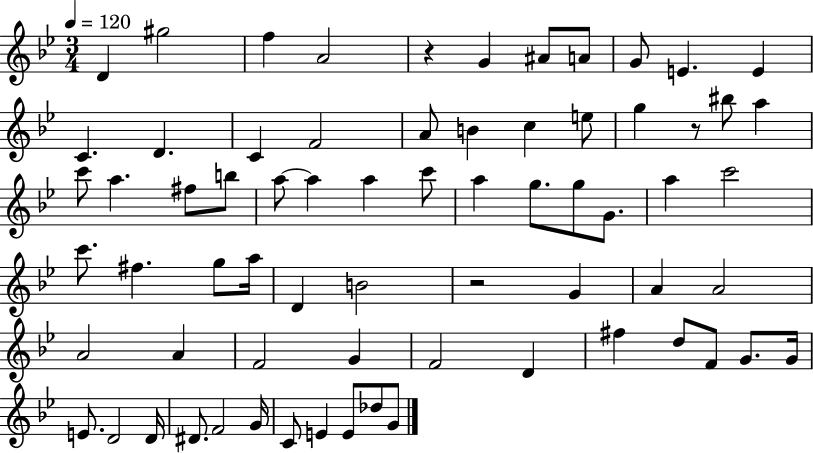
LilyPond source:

{
  \clef treble
  \numericTimeSignature
  \time 3/4
  \key bes \major
  \tempo 4 = 120
  d'4 gis''2 | f''4 a'2 | r4 g'4 ais'8 a'8 | g'8 e'4. e'4 | \break c'4. d'4. | c'4 f'2 | a'8 b'4 c''4 e''8 | g''4 r8 bis''8 a''4 | \break c'''8 a''4. fis''8 b''8 | a''8~ a''4 a''4 c'''8 | a''4 g''8. g''8 g'8. | a''4 c'''2 | \break c'''8. fis''4. g''8 a''16 | d'4 b'2 | r2 g'4 | a'4 a'2 | \break a'2 a'4 | f'2 g'4 | f'2 d'4 | fis''4 d''8 f'8 g'8. g'16 | \break e'8. d'2 d'16 | dis'8. f'2 g'16 | c'8 e'4 e'8 des''8 g'8 | \bar "|."
}